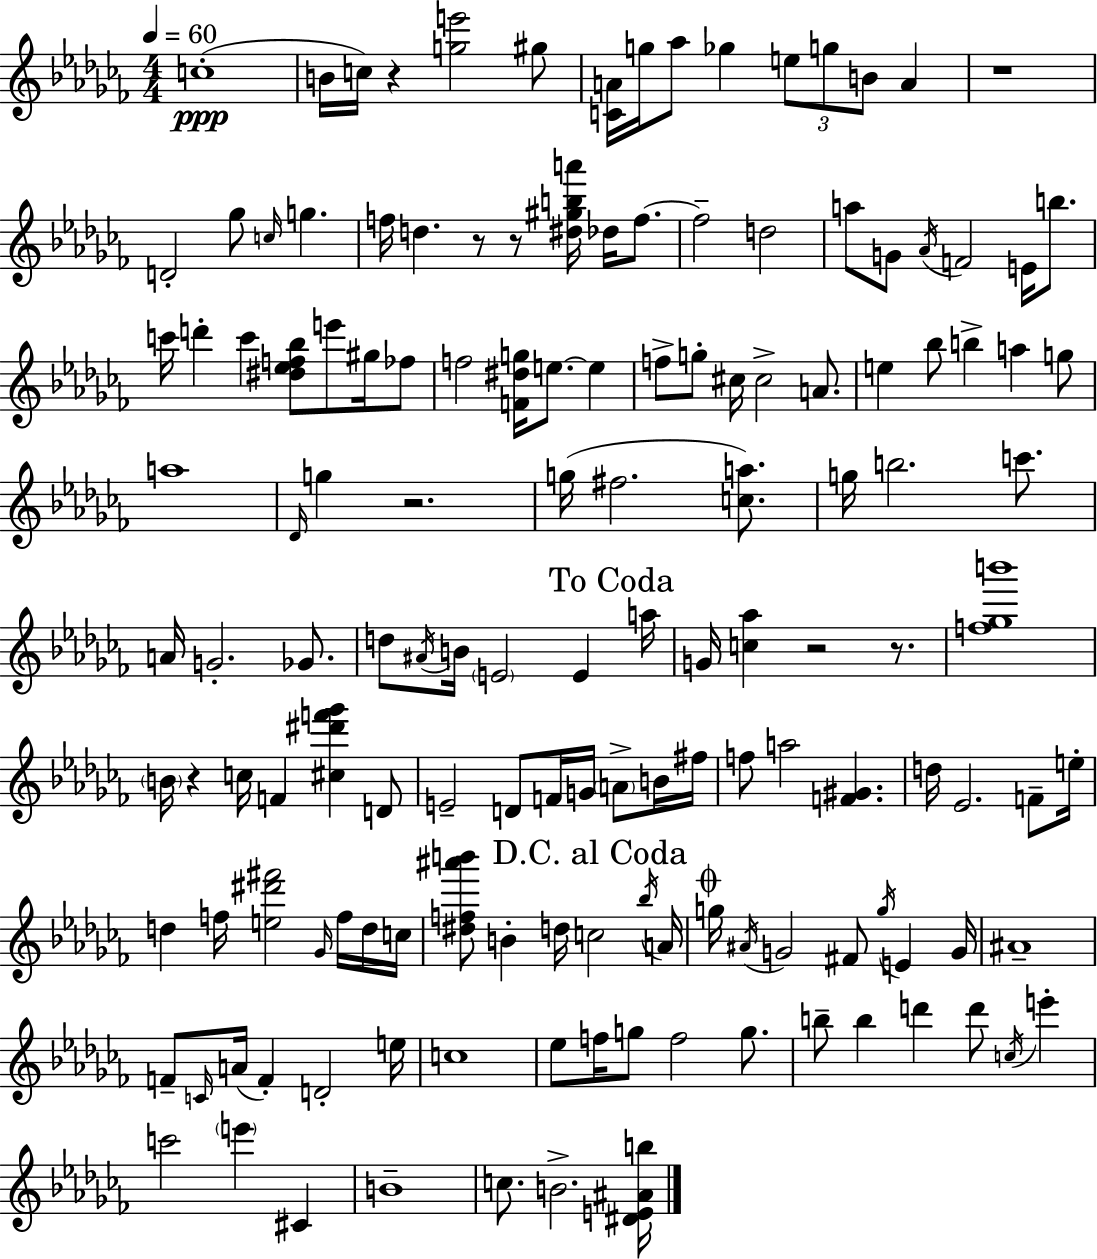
{
  \clef treble
  \numericTimeSignature
  \time 4/4
  \key aes \minor
  \tempo 4 = 60
  c''1-.(\ppp | b'16 c''16) r4 <g'' e'''>2 gis''8 | <c' a'>16 g''16 aes''8 ges''4 \tuplet 3/2 { e''8 g''8 b'8 } a'4 | r1 | \break d'2-. ges''8 \grace { c''16 } g''4. | f''16 d''4. r8 r8 <dis'' gis'' b'' a'''>16 des''16 f''8.~ | f''2-- d''2 | a''8 g'8 \acciaccatura { aes'16 } f'2 e'16 b''8. | \break c'''16 d'''4-. c'''4 <dis'' ees'' f'' bes''>8 e'''8 gis''16 fes''8 | f''2 <f' dis'' g''>16 e''8.~ e''4 | f''8-> g''8-. cis''16 cis''2-> a'8. | e''4 bes''8 b''4-> a''4 g''8 | \break a''1 | \grace { des'16 } g''4 r2. | g''16( fis''2. <c'' a''>8.) | g''16 b''2. c'''8. | \break a'16 g'2.-. ges'8. | d''8 \acciaccatura { ais'16 } b'16 \parenthesize e'2 e'4 a''16 | \once \override Score.RehearsalMark.break-visibility = #begin-of-line-invisible \once \override Score.RehearsalMark.self-alignment-X = #RIGHT \mark "To Coda" g'16 <c'' aes''>4 r2 r8. | <f'' ges'' b'''>1 | \break \parenthesize b'16 r4 c''16 f'4 <cis'' dis''' f''' ges'''>4 d'8 | e'2-- d'8 f'16 g'16 \parenthesize a'8-> b'16 fis''16 | f''8 a''2 <f' gis'>4. | d''16 ees'2. f'8-- e''16-. | \break d''4 f''16 <e'' dis''' fis'''>2 \grace { ges'16 } f''16 d''16 c''16 | <dis'' f'' ais''' b'''>8 b'4-. d''16 c''2 \acciaccatura { bes''16 } a'16 | \once \override Score.RehearsalMark.break-visibility = #begin-of-line-invisible \once \override Score.RehearsalMark.self-alignment-X = #RIGHT \mark "D.C. al Coda" <>^\markup { \musicglyph "scripts.coda" } g''16 \acciaccatura { ais'16 } g'2 fis'8 \acciaccatura { g''16 } e'4 g'16 | ais'1-- | \break f'8-- \grace { c'16 }( a'16 f'4-.) d'2-. e''16 | c''1 | ees''8 f''16 g''8 f''2 g''8. | b''8-- b''4 d'''4 d'''8 \acciaccatura { c''16 } e'''4-. | \break c'''2 \parenthesize e'''4 cis'4 | b'1-- | c''8. b'2.-> <dis' e' ais' b''>16 | \bar "|."
}